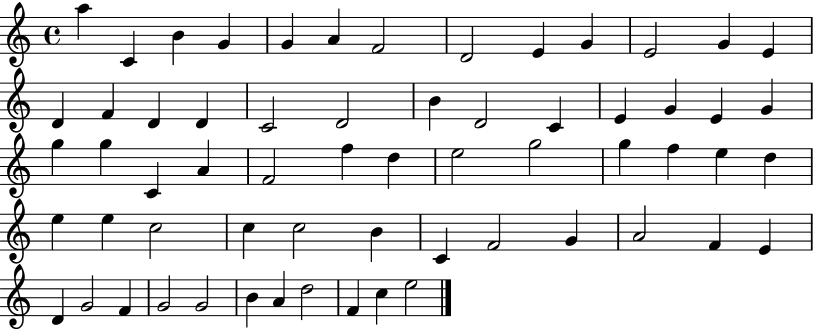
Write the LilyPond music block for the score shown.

{
  \clef treble
  \time 4/4
  \defaultTimeSignature
  \key c \major
  a''4 c'4 b'4 g'4 | g'4 a'4 f'2 | d'2 e'4 g'4 | e'2 g'4 e'4 | \break d'4 f'4 d'4 d'4 | c'2 d'2 | b'4 d'2 c'4 | e'4 g'4 e'4 g'4 | \break g''4 g''4 c'4 a'4 | f'2 f''4 d''4 | e''2 g''2 | g''4 f''4 e''4 d''4 | \break e''4 e''4 c''2 | c''4 c''2 b'4 | c'4 f'2 g'4 | a'2 f'4 e'4 | \break d'4 g'2 f'4 | g'2 g'2 | b'4 a'4 d''2 | f'4 c''4 e''2 | \break \bar "|."
}